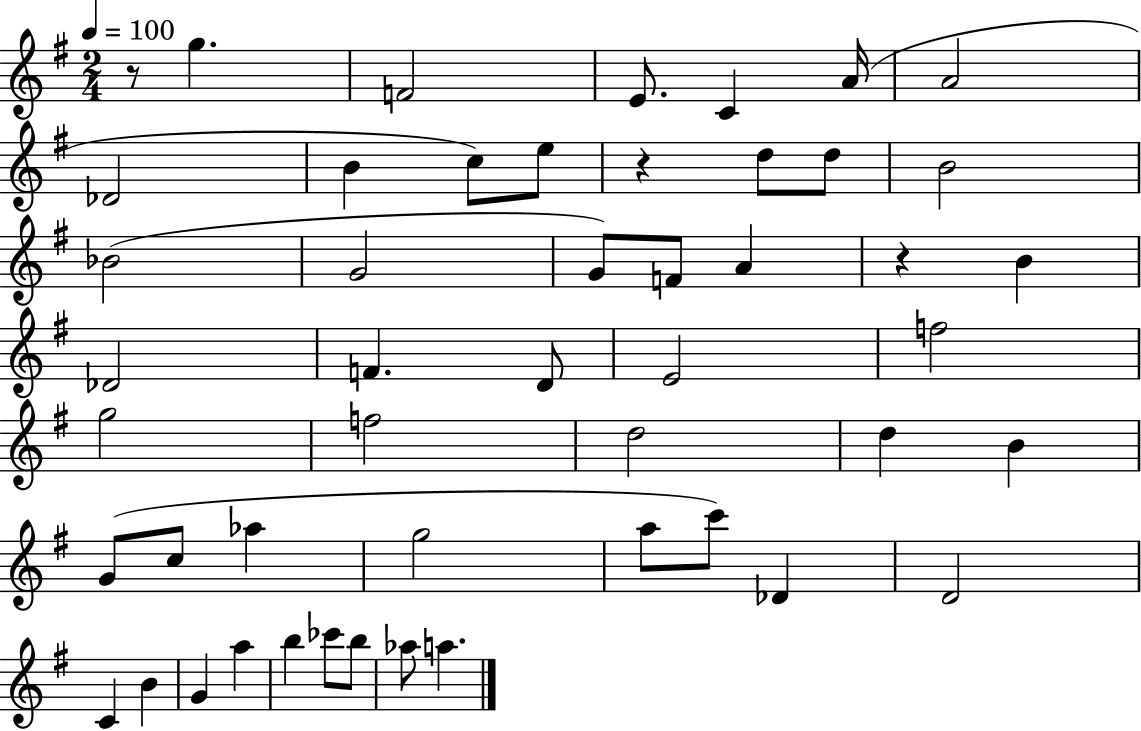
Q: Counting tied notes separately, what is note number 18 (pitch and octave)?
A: A4